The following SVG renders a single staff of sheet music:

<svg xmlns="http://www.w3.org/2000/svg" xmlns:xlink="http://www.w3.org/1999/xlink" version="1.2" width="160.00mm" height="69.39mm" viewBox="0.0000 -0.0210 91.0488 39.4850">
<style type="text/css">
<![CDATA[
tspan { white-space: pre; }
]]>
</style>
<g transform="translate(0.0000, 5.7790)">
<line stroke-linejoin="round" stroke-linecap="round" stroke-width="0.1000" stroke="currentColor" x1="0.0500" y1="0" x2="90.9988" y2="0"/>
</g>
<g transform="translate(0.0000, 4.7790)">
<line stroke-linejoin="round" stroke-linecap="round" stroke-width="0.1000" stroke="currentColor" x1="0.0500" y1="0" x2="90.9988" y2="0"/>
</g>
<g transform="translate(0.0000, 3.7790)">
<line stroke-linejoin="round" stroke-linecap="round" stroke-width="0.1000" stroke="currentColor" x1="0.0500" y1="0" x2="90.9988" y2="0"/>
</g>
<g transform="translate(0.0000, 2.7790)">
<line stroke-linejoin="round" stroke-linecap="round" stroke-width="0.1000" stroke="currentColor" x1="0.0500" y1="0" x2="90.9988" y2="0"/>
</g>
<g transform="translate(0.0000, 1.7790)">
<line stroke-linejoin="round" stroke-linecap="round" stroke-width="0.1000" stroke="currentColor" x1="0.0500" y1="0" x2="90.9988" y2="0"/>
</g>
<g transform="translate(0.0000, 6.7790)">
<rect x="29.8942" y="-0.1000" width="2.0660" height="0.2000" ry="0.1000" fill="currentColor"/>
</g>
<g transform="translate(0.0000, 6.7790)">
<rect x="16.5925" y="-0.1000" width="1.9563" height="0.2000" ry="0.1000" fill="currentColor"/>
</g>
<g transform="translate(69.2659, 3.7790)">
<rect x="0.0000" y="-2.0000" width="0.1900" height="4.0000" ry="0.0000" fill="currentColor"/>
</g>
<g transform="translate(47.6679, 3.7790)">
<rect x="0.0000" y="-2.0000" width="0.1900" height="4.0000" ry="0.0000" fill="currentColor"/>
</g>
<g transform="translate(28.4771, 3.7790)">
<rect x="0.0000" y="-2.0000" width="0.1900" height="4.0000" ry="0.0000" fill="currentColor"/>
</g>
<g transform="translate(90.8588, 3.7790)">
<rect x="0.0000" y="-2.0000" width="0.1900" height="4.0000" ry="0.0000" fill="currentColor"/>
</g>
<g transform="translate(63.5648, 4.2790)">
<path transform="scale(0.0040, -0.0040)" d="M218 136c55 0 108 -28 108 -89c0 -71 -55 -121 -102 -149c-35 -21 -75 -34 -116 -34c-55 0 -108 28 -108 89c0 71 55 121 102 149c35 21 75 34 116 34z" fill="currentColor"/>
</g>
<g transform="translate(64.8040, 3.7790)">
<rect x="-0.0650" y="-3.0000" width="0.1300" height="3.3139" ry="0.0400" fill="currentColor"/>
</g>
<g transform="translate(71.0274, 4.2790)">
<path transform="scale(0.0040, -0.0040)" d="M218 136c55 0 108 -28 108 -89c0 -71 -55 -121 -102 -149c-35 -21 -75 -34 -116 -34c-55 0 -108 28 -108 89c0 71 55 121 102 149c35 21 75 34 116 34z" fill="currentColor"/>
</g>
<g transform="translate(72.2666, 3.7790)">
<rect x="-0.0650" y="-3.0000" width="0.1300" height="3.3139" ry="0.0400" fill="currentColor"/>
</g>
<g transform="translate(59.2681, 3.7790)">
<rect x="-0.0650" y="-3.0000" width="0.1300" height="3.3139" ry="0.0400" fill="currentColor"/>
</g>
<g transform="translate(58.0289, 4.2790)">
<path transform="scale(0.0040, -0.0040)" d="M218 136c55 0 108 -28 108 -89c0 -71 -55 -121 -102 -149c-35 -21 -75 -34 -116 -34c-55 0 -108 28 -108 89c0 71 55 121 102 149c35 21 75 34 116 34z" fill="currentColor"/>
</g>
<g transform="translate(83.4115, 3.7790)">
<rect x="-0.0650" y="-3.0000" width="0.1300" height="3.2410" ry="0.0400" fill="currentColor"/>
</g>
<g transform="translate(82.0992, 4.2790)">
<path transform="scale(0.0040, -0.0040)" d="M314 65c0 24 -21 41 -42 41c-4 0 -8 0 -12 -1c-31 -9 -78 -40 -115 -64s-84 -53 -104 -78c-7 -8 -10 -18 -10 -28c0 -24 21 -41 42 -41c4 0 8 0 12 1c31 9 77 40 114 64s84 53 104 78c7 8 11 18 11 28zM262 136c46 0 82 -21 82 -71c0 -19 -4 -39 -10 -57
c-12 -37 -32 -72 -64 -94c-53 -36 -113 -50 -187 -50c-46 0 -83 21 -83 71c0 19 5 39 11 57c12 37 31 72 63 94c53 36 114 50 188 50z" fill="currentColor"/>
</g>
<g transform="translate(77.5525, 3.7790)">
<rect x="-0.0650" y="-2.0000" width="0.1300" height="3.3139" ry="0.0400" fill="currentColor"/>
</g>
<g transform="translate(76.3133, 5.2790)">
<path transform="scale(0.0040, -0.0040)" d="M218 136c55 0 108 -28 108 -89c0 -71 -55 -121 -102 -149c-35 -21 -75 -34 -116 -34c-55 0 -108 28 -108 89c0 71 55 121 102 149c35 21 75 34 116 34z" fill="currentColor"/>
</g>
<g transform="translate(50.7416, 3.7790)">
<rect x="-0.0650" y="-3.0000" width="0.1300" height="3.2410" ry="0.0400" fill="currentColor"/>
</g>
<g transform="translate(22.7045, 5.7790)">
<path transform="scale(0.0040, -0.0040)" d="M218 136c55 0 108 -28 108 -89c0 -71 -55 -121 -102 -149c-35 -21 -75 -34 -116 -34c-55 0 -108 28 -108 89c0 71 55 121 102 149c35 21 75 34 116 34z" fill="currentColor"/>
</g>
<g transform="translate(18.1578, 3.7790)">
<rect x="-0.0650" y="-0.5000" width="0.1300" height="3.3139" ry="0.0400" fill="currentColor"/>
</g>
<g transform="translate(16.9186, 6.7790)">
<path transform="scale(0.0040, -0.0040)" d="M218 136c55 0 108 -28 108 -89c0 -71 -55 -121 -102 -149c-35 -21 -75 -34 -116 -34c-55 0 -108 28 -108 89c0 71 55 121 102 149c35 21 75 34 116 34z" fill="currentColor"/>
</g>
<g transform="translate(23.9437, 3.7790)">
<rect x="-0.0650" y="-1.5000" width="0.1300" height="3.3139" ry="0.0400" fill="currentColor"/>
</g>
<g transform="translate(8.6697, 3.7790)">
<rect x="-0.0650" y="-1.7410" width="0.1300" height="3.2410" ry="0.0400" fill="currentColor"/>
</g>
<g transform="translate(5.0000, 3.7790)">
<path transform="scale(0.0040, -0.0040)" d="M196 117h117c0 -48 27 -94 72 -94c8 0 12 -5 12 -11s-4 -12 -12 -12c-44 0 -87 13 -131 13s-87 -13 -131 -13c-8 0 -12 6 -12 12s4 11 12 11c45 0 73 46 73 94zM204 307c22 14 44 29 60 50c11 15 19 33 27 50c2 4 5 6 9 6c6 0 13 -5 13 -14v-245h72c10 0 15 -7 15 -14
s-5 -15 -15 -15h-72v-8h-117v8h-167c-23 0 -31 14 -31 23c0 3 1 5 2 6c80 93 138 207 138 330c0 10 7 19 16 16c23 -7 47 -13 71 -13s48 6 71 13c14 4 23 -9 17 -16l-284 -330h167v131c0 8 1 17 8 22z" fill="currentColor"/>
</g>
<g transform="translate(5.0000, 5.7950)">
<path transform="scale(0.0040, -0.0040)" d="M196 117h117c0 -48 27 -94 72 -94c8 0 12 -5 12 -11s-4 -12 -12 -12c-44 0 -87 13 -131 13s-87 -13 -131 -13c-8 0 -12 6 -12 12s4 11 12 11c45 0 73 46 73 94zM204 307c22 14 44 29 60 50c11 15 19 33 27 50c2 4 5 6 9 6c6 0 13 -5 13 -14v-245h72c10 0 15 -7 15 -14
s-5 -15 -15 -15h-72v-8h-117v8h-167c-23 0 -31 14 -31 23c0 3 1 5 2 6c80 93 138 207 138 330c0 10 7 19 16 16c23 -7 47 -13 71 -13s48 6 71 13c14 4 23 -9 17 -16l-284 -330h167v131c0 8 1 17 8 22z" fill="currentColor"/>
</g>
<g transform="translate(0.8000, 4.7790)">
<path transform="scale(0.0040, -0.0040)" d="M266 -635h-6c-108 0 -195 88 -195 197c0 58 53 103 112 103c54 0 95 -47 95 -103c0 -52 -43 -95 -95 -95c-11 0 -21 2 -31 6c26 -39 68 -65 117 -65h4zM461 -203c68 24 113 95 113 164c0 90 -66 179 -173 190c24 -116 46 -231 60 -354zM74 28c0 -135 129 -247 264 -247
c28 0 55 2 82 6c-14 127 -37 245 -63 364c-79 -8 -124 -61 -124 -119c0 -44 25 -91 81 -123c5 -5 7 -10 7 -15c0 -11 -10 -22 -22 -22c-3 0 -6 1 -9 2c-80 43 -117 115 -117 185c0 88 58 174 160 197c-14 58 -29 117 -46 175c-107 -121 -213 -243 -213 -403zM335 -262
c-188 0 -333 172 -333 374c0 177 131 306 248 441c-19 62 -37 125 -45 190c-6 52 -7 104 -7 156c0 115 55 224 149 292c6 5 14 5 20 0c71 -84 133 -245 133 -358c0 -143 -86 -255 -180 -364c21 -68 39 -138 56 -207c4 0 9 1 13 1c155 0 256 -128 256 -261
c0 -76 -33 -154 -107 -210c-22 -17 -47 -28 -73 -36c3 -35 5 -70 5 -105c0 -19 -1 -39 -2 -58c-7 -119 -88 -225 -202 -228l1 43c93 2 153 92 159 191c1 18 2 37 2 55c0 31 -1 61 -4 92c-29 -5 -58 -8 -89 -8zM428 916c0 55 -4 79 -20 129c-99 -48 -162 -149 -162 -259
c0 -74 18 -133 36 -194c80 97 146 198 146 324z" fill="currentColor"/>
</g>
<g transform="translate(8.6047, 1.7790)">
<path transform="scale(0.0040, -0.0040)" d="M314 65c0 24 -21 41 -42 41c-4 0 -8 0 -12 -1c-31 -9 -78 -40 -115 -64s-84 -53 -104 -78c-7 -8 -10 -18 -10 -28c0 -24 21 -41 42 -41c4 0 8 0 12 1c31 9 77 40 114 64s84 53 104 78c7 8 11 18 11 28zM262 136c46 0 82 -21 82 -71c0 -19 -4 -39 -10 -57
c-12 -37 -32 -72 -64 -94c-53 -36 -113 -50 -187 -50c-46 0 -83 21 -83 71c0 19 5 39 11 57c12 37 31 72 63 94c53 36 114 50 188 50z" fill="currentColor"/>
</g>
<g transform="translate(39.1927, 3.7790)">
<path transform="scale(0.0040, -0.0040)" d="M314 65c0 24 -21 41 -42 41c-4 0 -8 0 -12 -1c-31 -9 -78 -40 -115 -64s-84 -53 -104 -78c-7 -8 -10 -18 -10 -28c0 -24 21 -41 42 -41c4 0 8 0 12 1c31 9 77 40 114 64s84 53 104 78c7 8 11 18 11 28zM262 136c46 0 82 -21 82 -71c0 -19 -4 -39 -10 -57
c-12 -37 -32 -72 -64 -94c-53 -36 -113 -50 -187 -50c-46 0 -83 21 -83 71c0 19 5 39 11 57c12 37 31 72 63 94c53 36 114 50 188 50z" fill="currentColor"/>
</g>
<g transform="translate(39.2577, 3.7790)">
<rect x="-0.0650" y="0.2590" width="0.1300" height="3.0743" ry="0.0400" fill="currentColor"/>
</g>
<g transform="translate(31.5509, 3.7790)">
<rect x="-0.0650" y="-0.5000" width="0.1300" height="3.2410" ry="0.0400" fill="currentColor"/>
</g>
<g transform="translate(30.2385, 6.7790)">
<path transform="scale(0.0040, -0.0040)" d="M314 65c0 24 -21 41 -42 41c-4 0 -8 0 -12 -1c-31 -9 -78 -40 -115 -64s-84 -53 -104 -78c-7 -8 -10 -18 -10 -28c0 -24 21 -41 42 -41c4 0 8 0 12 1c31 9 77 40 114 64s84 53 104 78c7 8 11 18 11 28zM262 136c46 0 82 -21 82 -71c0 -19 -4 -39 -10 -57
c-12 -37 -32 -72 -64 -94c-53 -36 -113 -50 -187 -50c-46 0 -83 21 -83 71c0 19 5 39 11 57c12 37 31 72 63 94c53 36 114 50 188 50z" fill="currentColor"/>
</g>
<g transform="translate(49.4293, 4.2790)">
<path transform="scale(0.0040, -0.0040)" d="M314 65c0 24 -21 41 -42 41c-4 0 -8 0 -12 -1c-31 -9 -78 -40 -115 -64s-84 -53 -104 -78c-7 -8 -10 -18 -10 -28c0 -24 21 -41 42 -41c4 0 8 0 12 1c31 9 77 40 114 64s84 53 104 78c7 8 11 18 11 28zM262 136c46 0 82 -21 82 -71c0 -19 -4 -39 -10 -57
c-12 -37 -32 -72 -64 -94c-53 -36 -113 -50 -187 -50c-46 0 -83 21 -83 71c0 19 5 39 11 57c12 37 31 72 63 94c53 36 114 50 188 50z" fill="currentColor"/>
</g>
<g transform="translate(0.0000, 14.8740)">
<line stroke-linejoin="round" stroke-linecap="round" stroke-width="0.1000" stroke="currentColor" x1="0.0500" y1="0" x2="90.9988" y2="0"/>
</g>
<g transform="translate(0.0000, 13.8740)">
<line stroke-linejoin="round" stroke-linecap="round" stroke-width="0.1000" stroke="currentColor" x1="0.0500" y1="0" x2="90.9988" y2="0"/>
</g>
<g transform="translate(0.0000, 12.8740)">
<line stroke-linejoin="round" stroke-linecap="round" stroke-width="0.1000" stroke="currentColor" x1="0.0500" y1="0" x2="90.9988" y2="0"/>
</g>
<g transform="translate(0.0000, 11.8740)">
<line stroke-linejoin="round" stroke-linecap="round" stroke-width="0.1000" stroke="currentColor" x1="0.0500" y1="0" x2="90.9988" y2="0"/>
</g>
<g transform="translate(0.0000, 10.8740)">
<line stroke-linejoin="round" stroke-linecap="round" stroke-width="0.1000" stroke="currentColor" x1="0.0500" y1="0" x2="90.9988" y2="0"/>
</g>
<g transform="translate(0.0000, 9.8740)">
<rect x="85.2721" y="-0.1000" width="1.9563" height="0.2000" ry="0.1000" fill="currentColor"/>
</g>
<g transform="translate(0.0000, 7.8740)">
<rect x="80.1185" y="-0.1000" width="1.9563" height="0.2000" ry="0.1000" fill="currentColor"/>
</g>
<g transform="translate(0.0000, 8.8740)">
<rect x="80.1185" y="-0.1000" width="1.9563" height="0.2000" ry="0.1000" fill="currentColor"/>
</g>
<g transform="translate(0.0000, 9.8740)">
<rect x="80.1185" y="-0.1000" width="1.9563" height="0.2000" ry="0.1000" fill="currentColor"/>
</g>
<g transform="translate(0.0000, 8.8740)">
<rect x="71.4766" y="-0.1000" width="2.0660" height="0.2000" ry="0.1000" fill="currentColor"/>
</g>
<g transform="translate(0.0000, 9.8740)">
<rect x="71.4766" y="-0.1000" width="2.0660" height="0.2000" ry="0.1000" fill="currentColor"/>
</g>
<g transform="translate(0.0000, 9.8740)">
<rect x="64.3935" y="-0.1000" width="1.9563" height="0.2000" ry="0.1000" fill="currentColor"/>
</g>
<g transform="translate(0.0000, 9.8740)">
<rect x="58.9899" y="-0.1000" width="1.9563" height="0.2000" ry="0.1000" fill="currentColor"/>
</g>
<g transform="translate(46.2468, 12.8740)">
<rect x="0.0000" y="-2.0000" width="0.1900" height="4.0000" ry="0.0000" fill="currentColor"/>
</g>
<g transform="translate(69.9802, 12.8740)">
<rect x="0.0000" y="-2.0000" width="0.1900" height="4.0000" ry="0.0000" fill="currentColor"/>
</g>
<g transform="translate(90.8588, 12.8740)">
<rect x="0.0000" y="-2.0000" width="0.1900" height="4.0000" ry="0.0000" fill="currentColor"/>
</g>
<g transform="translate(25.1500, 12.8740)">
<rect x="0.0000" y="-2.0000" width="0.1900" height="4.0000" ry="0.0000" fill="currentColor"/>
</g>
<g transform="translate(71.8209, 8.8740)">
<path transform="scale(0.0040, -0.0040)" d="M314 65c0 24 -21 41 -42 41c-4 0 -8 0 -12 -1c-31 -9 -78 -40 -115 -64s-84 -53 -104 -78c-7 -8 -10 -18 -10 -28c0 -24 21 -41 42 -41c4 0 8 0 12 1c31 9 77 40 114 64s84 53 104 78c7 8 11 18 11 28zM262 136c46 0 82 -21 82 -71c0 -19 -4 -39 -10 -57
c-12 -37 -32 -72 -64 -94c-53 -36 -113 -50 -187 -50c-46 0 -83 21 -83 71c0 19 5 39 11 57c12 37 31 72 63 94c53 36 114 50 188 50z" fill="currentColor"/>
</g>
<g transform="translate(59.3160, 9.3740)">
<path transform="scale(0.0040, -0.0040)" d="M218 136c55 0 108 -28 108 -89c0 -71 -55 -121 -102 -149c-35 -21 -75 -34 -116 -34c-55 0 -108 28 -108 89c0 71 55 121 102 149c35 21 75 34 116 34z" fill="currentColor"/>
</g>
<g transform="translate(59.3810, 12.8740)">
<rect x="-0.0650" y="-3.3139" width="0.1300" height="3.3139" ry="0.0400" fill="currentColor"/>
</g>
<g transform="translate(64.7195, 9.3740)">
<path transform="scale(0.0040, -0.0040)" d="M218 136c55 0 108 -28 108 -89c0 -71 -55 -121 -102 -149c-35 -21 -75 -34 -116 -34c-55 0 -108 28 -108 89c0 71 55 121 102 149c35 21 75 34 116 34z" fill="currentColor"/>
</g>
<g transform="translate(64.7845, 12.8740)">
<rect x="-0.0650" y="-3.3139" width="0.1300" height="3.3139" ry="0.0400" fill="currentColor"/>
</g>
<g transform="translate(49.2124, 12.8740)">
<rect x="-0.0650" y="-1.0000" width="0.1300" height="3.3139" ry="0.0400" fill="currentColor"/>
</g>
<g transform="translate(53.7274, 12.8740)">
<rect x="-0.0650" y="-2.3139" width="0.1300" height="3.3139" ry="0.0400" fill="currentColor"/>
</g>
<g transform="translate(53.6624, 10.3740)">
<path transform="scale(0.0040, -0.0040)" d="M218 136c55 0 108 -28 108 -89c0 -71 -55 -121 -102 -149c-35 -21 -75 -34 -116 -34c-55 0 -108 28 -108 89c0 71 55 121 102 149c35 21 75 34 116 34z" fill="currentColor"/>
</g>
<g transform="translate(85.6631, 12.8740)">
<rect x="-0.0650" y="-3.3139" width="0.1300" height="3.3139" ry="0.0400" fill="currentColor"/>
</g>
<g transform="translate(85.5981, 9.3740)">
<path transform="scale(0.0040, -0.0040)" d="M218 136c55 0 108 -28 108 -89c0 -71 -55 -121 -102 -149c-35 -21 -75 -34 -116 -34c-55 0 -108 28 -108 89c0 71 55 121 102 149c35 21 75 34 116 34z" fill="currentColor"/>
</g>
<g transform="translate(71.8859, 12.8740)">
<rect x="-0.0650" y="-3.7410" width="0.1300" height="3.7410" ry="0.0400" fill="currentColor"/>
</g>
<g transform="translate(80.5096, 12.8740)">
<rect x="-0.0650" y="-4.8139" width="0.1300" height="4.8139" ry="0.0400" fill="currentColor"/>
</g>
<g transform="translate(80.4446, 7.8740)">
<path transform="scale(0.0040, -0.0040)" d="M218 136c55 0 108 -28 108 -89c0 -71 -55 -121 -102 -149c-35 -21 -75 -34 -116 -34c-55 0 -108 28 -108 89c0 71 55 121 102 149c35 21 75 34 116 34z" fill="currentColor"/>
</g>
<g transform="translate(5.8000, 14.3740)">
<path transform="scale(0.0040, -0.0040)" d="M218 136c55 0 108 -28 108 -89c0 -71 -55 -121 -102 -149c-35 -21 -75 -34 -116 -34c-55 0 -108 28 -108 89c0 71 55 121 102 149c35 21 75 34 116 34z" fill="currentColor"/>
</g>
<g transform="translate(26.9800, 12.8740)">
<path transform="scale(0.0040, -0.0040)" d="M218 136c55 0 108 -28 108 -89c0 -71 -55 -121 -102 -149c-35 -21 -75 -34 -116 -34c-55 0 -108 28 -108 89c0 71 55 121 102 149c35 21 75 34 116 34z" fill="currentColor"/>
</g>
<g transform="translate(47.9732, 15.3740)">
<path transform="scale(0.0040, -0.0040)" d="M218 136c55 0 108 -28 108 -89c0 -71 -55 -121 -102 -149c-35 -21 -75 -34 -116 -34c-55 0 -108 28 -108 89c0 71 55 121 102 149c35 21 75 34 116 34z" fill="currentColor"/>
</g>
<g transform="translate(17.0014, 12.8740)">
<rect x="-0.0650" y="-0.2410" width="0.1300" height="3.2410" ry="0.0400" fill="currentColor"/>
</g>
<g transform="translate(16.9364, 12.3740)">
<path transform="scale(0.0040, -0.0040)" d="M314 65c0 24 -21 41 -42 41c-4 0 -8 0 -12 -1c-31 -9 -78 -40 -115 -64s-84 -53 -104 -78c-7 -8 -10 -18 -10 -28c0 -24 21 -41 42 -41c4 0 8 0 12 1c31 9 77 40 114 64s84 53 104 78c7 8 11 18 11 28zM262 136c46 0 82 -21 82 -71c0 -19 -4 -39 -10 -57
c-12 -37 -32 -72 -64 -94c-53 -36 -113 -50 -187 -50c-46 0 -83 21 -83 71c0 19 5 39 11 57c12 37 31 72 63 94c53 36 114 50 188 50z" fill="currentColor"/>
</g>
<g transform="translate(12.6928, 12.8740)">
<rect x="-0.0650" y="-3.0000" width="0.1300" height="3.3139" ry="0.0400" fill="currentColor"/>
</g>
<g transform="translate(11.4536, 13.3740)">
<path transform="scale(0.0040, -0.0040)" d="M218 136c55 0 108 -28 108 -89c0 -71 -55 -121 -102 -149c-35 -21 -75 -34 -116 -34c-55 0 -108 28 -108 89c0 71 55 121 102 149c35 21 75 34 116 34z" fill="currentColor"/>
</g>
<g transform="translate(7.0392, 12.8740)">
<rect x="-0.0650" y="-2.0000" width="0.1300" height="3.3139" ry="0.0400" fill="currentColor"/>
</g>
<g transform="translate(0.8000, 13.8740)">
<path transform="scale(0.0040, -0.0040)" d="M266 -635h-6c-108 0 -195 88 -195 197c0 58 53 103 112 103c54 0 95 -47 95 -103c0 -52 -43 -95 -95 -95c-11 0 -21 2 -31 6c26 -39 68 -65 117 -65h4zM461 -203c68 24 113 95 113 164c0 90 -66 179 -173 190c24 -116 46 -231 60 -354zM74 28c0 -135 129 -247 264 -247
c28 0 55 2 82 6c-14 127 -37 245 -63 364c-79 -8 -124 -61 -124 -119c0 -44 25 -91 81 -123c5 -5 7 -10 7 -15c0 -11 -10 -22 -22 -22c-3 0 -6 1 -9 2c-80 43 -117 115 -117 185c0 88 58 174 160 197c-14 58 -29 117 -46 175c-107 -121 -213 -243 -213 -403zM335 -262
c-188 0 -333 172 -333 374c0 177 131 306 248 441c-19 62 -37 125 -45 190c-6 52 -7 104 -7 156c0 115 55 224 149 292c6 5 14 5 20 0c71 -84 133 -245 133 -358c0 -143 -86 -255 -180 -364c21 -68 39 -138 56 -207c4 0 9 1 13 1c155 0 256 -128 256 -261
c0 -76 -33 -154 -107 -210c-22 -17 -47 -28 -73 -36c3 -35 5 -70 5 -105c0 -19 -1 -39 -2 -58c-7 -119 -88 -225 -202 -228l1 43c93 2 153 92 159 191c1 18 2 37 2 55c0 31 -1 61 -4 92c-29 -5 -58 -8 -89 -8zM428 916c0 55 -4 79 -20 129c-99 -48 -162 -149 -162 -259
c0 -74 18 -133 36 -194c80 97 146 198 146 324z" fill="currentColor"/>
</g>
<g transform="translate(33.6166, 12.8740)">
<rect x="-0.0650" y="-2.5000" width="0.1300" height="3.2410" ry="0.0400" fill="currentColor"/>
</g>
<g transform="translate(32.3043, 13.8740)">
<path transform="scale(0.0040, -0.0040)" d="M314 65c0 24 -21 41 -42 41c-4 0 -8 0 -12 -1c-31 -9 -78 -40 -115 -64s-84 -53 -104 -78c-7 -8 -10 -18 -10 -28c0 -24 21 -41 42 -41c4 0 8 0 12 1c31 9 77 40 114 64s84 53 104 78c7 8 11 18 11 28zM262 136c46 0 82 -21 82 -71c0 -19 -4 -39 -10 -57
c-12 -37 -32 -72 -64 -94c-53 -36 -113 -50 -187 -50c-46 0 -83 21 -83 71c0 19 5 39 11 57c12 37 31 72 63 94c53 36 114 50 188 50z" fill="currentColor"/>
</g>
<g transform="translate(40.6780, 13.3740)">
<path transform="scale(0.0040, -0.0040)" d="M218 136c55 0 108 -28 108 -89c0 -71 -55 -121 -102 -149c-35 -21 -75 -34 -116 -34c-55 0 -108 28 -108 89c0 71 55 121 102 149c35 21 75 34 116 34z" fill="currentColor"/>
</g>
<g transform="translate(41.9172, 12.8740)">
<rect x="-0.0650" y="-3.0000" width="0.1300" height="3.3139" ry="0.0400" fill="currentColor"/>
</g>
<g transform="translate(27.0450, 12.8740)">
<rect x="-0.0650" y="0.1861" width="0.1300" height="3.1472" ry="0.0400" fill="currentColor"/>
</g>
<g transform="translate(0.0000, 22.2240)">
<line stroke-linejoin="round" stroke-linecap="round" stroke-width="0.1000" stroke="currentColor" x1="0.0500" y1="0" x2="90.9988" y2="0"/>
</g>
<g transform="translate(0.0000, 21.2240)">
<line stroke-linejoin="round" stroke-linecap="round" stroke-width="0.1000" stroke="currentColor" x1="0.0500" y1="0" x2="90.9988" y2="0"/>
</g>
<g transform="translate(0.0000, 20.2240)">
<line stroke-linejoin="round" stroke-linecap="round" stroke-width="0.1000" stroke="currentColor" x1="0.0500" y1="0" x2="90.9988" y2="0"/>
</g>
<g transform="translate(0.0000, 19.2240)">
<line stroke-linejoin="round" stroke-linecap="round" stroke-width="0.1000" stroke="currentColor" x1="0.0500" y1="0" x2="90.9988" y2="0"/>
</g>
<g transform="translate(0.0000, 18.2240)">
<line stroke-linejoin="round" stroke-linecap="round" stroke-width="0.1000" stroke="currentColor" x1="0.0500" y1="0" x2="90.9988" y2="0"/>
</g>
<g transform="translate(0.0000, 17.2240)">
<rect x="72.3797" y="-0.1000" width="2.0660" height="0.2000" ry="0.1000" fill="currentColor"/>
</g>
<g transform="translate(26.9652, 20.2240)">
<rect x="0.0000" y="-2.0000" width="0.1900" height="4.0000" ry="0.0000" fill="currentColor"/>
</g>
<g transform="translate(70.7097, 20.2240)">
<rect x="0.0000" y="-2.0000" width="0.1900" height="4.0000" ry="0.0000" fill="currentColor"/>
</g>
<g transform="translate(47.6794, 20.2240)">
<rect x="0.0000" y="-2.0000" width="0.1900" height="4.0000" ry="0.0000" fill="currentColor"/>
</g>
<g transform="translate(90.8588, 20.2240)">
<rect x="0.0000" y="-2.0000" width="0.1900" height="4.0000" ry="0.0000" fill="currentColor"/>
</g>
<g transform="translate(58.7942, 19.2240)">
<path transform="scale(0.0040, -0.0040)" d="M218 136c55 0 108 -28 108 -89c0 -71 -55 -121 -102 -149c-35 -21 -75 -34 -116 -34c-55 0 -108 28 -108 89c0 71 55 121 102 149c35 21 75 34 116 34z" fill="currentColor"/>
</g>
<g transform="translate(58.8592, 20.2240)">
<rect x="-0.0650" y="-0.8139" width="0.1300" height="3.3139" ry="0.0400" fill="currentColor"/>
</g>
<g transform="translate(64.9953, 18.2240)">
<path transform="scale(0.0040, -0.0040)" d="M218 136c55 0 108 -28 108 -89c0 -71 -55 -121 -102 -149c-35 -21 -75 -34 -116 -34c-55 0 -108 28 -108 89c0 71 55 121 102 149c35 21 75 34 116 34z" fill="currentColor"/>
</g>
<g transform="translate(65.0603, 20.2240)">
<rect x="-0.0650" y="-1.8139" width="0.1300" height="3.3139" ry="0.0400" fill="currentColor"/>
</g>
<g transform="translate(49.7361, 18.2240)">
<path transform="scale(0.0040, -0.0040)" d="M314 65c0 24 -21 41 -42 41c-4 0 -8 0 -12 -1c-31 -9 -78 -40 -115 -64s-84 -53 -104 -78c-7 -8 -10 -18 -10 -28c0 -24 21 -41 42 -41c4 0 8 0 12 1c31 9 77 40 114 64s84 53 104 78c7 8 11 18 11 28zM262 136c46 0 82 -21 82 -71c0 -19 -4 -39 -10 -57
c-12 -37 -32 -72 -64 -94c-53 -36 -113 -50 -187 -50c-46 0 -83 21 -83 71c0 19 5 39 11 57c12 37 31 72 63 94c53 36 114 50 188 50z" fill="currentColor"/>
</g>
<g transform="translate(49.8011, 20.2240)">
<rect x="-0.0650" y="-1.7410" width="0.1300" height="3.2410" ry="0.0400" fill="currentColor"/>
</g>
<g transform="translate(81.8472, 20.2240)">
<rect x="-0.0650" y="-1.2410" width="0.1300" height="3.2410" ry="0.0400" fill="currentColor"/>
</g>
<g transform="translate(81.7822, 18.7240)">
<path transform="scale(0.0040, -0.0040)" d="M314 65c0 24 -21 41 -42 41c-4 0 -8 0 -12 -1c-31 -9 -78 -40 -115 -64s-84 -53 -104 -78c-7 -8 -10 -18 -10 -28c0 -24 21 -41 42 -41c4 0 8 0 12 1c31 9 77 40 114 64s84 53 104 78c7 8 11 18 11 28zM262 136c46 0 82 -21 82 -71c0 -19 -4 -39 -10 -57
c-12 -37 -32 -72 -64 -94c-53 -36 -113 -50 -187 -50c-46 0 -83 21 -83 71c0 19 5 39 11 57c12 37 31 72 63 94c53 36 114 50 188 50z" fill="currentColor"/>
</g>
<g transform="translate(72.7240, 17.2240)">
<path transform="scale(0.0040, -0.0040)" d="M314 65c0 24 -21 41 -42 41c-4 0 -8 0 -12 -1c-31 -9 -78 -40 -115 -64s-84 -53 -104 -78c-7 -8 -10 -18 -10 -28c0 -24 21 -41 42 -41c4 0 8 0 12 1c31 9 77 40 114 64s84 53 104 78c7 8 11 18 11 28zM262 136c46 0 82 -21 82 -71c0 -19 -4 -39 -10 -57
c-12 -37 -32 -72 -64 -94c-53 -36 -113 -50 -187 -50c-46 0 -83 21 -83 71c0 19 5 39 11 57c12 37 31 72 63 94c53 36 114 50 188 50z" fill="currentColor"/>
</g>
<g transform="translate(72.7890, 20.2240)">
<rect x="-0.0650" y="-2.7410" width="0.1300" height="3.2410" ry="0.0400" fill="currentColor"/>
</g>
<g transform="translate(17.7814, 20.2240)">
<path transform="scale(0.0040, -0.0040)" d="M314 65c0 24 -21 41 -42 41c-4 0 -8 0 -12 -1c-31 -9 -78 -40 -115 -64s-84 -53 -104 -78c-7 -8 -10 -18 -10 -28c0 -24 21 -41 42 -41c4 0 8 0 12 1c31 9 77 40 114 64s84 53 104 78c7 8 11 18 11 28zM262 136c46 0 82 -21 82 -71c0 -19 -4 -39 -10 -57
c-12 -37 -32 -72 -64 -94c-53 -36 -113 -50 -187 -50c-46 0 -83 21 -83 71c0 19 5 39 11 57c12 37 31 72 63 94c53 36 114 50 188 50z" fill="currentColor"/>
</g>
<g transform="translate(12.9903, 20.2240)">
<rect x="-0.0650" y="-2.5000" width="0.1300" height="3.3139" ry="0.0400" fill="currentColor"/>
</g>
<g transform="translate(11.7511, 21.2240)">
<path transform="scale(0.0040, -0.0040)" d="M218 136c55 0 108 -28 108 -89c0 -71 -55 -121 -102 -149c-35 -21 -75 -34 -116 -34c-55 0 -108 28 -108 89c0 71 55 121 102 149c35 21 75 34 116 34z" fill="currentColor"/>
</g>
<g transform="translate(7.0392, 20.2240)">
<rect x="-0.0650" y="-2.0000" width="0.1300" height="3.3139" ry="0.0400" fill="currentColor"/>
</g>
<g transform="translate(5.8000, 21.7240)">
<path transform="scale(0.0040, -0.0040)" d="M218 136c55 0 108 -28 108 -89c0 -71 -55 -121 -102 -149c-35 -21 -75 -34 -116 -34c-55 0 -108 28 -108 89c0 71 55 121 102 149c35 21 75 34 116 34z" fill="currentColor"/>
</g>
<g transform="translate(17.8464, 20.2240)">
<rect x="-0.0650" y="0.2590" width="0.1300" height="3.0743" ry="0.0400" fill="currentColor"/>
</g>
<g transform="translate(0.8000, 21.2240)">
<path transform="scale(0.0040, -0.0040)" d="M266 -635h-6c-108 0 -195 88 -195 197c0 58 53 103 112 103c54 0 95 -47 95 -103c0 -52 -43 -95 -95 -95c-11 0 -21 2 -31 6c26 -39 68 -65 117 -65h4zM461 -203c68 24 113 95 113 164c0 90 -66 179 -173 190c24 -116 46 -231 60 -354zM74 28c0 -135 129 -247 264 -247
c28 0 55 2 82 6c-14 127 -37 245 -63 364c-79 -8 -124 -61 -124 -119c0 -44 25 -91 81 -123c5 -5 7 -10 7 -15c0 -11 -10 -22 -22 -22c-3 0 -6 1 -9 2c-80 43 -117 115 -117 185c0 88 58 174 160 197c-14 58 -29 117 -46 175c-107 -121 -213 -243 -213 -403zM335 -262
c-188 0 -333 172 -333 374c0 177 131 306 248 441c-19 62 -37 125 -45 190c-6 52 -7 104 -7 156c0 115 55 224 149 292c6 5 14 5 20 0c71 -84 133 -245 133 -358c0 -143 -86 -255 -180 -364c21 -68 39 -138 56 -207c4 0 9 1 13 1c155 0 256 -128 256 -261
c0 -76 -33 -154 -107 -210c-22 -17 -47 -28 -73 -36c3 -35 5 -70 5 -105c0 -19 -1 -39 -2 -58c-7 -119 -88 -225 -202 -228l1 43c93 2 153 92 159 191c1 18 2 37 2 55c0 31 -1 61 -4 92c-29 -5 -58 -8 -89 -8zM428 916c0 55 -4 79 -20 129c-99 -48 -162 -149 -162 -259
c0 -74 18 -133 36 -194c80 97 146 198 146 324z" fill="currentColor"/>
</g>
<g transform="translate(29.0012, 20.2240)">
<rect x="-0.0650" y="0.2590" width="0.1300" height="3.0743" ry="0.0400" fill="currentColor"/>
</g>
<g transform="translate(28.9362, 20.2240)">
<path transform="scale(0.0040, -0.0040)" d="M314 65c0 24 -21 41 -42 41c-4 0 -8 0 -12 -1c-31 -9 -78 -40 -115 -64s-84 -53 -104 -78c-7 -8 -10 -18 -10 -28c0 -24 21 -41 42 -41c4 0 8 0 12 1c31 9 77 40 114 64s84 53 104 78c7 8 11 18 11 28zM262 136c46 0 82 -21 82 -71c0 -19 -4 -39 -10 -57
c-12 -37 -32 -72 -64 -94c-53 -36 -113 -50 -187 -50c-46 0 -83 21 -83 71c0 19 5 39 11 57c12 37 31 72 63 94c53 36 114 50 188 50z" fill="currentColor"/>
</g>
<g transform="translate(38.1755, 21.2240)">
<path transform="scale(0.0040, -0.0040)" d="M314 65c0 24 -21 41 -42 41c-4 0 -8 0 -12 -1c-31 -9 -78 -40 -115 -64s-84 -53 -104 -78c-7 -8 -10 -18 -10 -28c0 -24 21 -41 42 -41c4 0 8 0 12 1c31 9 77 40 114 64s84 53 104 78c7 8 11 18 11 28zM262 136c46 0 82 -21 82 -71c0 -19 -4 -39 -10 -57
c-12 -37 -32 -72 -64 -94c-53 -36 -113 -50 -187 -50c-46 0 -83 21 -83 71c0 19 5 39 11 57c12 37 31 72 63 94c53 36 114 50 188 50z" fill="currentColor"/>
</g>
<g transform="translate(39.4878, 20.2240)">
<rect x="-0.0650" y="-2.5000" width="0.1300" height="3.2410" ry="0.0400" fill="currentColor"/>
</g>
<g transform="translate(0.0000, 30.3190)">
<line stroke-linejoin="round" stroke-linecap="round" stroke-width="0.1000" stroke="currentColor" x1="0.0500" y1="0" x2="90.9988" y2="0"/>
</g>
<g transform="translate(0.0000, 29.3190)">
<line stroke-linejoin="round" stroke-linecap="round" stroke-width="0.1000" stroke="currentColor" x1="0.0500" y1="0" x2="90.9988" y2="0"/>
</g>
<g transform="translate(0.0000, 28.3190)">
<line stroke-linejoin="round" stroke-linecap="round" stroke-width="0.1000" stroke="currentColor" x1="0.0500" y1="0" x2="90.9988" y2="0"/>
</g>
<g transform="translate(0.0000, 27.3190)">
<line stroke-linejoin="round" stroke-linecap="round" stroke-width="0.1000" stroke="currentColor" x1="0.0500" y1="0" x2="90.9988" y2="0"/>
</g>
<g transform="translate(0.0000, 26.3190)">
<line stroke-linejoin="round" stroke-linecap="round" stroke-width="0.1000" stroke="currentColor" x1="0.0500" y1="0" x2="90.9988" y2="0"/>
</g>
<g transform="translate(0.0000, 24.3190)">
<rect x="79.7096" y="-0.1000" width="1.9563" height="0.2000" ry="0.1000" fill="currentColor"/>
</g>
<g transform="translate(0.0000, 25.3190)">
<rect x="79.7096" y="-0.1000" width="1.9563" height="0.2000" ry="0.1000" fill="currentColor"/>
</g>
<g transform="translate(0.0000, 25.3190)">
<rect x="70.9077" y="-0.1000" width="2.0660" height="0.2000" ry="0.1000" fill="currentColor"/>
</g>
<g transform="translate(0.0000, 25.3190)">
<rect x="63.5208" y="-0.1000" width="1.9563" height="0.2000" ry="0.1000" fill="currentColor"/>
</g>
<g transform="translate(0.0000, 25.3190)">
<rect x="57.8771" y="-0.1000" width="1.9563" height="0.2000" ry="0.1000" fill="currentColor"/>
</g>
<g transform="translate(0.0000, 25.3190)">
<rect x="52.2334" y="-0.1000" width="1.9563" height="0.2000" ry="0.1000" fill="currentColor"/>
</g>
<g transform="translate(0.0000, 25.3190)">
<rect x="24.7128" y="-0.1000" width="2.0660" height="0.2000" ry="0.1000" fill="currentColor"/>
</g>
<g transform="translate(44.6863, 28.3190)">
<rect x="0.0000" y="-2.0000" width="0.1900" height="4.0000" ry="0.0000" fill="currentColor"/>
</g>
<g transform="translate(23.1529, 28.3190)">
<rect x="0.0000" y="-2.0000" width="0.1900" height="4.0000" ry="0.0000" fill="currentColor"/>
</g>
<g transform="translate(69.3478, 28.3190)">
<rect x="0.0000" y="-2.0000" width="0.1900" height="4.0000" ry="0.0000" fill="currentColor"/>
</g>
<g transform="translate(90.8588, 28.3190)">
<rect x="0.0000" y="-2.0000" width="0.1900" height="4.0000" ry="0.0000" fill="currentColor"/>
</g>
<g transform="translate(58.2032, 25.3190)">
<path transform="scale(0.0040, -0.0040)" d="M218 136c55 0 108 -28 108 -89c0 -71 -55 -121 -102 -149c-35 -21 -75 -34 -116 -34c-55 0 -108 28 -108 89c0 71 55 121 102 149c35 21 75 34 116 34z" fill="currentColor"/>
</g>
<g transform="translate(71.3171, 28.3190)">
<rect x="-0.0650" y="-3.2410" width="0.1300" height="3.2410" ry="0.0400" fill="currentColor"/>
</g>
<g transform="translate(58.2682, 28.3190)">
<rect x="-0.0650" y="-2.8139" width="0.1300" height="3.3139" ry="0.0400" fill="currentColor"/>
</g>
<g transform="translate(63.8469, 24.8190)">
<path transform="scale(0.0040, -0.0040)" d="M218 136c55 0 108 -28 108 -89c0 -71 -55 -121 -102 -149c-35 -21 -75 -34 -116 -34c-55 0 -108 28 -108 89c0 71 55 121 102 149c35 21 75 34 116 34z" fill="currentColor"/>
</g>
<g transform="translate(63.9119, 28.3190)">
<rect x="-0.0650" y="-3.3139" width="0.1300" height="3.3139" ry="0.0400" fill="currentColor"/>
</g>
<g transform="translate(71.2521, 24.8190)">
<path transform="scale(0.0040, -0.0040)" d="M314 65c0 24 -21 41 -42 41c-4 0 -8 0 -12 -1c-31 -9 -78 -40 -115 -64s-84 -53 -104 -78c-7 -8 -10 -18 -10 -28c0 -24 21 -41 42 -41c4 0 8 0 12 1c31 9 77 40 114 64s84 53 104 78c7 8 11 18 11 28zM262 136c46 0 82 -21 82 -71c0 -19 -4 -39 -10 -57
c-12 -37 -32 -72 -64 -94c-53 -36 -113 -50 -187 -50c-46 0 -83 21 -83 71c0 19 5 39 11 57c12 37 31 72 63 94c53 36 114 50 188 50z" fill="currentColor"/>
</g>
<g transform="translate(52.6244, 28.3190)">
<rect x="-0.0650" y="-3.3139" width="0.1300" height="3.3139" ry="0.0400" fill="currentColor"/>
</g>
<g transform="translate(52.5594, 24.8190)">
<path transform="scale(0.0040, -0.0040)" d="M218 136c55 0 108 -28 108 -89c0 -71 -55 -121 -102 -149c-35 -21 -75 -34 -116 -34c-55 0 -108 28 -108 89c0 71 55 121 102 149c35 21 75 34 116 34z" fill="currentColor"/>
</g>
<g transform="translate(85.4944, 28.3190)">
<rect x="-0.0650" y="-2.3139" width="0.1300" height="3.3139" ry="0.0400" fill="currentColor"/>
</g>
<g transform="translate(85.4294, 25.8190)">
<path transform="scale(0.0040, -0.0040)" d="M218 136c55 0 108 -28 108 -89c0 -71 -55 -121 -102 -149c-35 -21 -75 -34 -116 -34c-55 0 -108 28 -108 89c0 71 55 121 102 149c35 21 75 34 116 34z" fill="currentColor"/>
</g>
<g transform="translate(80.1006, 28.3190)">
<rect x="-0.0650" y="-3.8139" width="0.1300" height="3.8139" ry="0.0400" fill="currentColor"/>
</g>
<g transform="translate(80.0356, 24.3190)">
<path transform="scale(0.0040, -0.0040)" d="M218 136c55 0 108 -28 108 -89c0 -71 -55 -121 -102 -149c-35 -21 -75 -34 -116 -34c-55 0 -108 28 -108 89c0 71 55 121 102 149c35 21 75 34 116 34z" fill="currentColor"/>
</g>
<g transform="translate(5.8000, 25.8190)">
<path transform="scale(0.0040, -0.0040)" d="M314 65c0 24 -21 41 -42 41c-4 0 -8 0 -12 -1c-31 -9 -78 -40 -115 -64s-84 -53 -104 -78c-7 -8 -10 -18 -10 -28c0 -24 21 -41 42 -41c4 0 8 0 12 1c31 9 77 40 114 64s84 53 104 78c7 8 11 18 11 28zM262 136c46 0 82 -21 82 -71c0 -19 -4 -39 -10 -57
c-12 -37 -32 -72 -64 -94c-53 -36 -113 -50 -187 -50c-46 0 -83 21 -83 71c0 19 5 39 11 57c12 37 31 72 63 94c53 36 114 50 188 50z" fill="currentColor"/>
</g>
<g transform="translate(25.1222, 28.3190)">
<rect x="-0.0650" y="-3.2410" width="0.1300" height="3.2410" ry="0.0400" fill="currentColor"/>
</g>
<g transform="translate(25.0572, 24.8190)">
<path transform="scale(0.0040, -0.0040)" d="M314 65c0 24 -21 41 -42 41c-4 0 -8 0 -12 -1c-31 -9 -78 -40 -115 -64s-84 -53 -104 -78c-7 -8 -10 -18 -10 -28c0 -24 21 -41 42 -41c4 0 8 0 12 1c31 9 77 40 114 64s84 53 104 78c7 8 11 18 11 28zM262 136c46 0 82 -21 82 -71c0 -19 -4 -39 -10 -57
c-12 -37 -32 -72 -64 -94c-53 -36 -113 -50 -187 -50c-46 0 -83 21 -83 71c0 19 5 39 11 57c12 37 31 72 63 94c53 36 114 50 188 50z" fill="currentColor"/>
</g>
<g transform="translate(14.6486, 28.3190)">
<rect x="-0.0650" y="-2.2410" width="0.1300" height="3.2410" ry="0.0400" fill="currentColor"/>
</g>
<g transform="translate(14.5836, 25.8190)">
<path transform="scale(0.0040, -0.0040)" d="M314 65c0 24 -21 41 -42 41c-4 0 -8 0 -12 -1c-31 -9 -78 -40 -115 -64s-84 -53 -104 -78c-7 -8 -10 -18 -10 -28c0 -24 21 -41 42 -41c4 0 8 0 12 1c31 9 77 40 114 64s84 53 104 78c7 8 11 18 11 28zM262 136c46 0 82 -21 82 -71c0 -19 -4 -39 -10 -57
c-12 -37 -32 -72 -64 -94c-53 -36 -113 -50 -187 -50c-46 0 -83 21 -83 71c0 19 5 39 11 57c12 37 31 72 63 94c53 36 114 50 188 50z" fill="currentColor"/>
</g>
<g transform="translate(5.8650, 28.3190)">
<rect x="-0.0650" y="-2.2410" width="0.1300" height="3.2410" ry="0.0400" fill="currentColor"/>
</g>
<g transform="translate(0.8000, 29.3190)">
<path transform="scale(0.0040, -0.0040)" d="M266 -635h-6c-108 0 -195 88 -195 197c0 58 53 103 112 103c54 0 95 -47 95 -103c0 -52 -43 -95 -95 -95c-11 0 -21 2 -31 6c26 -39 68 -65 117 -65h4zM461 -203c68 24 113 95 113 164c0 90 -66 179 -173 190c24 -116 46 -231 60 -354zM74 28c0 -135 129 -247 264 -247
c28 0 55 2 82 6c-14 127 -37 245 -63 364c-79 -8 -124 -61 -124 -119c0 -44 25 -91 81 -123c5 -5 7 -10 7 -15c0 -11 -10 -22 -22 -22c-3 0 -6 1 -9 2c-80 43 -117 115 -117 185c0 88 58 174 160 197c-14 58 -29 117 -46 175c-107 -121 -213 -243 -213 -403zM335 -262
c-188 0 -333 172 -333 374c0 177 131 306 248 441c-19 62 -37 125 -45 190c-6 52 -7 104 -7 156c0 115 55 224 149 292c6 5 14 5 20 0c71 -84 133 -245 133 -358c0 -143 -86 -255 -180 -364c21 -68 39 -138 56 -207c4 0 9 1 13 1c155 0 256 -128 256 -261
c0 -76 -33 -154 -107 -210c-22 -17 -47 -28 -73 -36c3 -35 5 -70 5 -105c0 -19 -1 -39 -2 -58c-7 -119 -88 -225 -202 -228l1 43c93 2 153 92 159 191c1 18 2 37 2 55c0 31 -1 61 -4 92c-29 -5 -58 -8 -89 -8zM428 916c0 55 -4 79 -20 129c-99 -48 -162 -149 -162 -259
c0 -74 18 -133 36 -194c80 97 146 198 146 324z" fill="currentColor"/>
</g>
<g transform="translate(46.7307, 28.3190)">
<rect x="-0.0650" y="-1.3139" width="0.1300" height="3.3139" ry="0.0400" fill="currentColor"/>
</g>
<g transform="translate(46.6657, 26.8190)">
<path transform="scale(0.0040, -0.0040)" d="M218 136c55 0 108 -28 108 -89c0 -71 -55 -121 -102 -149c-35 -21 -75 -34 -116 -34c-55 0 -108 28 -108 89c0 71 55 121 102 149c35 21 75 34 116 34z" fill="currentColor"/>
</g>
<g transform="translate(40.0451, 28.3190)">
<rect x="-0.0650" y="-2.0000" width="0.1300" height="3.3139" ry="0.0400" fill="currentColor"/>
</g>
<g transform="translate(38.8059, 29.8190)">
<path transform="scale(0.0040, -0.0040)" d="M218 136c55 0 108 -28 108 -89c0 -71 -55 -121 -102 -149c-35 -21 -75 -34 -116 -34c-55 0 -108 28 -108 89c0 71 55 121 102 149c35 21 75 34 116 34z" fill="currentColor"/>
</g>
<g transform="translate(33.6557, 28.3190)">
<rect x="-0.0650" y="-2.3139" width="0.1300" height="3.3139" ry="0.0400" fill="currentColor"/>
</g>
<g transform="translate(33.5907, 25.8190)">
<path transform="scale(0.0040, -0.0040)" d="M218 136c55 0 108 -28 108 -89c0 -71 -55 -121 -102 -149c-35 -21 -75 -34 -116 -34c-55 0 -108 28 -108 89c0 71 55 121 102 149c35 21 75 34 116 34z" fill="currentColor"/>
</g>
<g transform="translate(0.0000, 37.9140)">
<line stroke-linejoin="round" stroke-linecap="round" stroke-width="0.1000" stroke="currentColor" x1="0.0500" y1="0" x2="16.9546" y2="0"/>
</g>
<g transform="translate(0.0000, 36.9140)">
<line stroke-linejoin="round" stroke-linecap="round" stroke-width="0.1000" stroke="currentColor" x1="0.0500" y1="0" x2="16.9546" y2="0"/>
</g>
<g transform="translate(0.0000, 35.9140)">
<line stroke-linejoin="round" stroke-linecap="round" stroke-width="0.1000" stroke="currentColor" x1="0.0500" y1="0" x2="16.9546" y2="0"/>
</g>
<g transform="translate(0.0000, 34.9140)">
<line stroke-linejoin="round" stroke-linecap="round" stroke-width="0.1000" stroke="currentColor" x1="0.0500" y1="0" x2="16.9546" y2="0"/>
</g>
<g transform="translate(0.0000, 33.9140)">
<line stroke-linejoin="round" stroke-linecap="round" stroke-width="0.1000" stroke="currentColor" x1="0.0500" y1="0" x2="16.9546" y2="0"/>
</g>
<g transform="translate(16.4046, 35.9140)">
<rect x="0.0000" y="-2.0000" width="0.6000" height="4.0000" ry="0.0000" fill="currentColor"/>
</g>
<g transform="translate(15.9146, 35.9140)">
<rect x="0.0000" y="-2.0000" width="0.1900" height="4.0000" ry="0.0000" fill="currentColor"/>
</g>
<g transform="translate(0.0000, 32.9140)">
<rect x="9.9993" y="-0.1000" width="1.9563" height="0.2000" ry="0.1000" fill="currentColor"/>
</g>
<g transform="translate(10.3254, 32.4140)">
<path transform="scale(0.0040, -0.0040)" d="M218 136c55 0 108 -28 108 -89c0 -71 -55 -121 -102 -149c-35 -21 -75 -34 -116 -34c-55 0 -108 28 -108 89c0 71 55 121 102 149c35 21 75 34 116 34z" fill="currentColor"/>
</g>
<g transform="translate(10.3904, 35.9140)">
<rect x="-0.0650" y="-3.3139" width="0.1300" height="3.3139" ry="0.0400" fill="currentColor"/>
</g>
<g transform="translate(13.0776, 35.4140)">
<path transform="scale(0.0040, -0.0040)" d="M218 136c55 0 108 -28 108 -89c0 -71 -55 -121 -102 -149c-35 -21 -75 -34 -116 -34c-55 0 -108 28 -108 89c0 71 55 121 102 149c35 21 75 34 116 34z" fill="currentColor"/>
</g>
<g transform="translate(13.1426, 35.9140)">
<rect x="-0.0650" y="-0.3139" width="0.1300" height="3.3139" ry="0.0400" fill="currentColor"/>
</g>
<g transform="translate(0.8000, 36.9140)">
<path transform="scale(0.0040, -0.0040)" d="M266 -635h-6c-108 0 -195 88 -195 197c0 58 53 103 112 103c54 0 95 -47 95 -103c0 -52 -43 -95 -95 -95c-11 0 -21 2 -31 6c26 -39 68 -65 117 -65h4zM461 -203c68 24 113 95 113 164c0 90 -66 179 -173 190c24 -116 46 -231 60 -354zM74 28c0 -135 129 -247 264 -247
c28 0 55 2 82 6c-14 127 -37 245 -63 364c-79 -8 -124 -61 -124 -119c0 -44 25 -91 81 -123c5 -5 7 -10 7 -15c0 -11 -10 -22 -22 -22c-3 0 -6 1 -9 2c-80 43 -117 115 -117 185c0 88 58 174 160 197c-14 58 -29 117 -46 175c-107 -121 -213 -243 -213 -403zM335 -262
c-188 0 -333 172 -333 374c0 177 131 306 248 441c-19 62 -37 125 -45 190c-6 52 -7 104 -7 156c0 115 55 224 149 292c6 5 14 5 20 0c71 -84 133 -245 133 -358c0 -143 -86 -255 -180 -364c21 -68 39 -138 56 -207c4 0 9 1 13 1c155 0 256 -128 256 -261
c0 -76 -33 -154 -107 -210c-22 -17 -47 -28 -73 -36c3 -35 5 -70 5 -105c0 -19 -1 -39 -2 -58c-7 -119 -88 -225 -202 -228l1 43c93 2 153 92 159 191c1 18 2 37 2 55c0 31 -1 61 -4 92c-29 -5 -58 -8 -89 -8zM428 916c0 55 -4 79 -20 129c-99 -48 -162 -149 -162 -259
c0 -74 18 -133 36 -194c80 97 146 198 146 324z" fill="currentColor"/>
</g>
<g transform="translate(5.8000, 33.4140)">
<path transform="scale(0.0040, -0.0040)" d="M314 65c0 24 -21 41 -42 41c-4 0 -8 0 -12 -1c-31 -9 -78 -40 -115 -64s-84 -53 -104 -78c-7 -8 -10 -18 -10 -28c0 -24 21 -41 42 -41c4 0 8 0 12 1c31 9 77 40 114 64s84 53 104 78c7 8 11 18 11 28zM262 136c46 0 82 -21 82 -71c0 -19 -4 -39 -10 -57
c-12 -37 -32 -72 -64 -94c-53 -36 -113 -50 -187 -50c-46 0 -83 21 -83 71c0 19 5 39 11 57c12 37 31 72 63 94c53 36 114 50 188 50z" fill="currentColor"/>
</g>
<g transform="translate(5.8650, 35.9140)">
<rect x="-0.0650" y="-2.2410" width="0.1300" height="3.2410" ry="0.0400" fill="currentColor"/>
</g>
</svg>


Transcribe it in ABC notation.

X:1
T:
M:4/4
L:1/8
K:C
f4 C2 E2 | C4 B4 | A4 A2 A2 | A2 F2 A4 |
F2 A2 c4 | B2 G4 A2 | D2 g2 b2 b2 | c'4 e'2 b2 |
F2 G2 B4 | B4 G4 | f4 d2 f2 | a4 e4 |
g4 g4 | b4 g2 F2 | e2 b2 a2 b2 | b4 c'2 g2 |
g4 b2 c2 |]